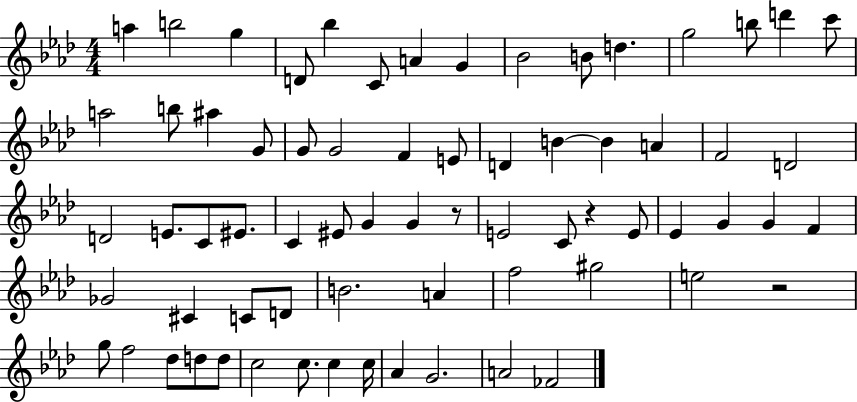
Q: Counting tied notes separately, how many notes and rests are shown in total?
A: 69